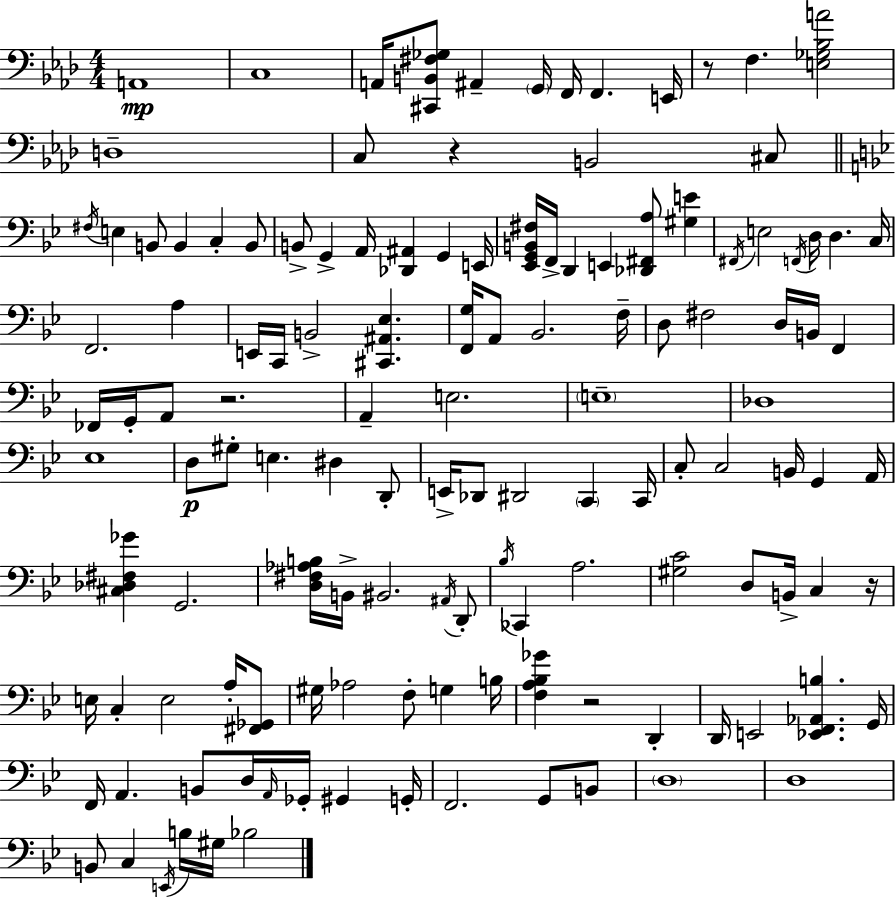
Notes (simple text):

A2/w C3/w A2/s [C#2,B2,F#3,Gb3]/e A#2/q G2/s F2/s F2/q. E2/s R/e F3/q. [E3,Gb3,Bb3,A4]/h D3/w C3/e R/q B2/h C#3/e {F#3/s} E3/q B2/e B2/q C3/q B2/e B2/e G2/q A2/s [Db2,A#2]/q G2/q E2/s [Eb2,G2,B2,F#3]/s F2/s D2/q E2/q [Db2,F#2,A3]/e [G#3,E4]/q {F#2/s} E3/h {F2/s} D3/s D3/q. C3/s F2/h. A3/q E2/s C2/s B2/h [C#2,A#2,Eb3]/q. [F2,G3]/s A2/e Bb2/h. F3/s D3/e F#3/h D3/s B2/s F2/q Fb2/s G2/s A2/e R/h. A2/q E3/h. E3/w Db3/w Eb3/w D3/e G#3/e E3/q. D#3/q D2/e E2/s Db2/e D#2/h C2/q C2/s C3/e C3/h B2/s G2/q A2/s [C#3,Db3,F#3,Gb4]/q G2/h. [D3,F#3,Ab3,B3]/s B2/s B#2/h. {A#2/s} D2/e {Bb3/s} Cb2/q A3/h. [G#3,C4]/h D3/e B2/s C3/q R/s E3/s C3/q E3/h A3/s [F#2,Gb2]/e G#3/s Ab3/h F3/e G3/q B3/s [F3,A3,Bb3,Gb4]/q R/h D2/q D2/s E2/h [Eb2,F2,Ab2,B3]/q. G2/s F2/s A2/q. B2/e D3/s {A2/s} Gb2/s G#2/q G2/s F2/h. G2/e B2/e D3/w D3/w B2/e C3/q {E2/s} B3/s G#3/s Bb3/h